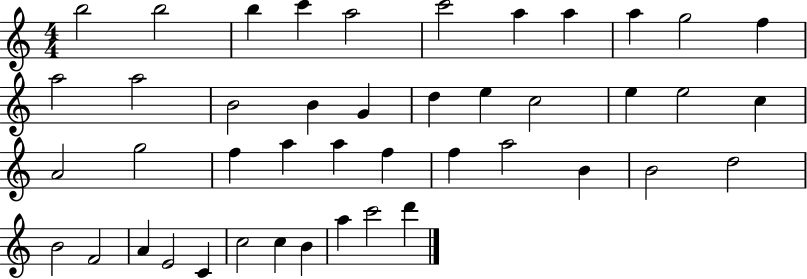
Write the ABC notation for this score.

X:1
T:
M:4/4
L:1/8
K:C
b4 b4 | b2 c'2 a4 | c'4 a2 a2 | a2 g4 f2 |
a4 a4 | B4 B2 G2 | d2 e2 c4 | e2 e4 c2 |
A4 g4 | f2 a2 a2 f2 | f2 a4 B2 | B4 d4 |
B4 F4 | A2 E4 C2 | c4 c2 B2 | a2 c'4 d'2 |]